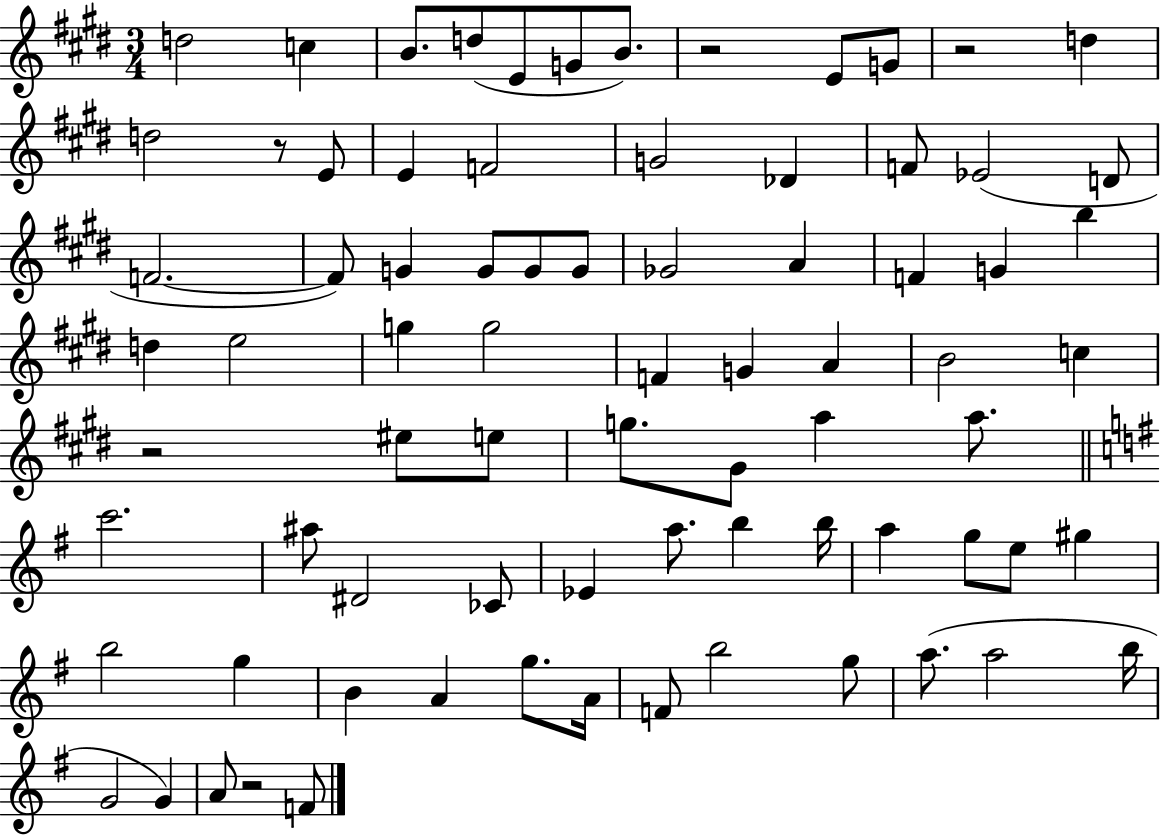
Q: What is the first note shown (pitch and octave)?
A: D5